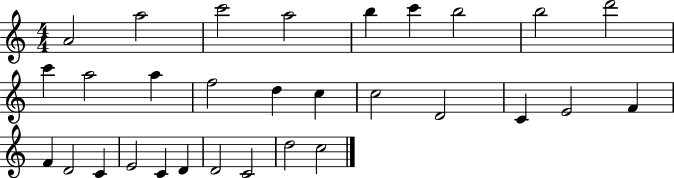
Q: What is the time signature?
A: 4/4